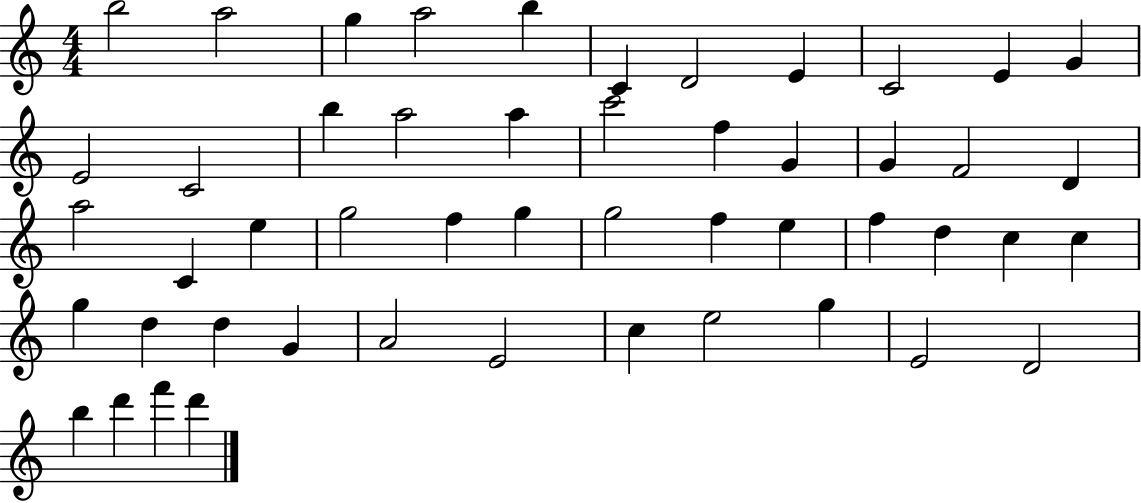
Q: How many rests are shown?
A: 0